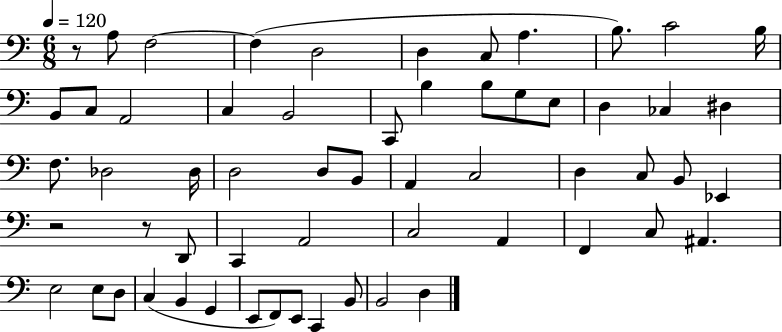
X:1
T:
M:6/8
L:1/8
Q:1/4=120
K:C clef=bass
z A, F,4- | (F,2 D,4 | D,2 C, A,3 | B,3/2) C4 B,/2 |
B,, C, A,,4 | C,2 B,,4 | C,, B,2 B, G, E, | D,2 _C,2 ^D,2 |
F,3/2 _D,4 _D,/2 | D,4 D, B,, | A,,2 C,4 | D,2 C, B,, _E,,2 |
z4 z D,, | C,,2 A,,4 | C,4 A,,2 | F,,2 C, ^A,,3 |
E,4 E, D, | (C,2 B,,2 G,,2 | E,, F,,) E,, C,,2 B,, | B,,4 D,2 |]